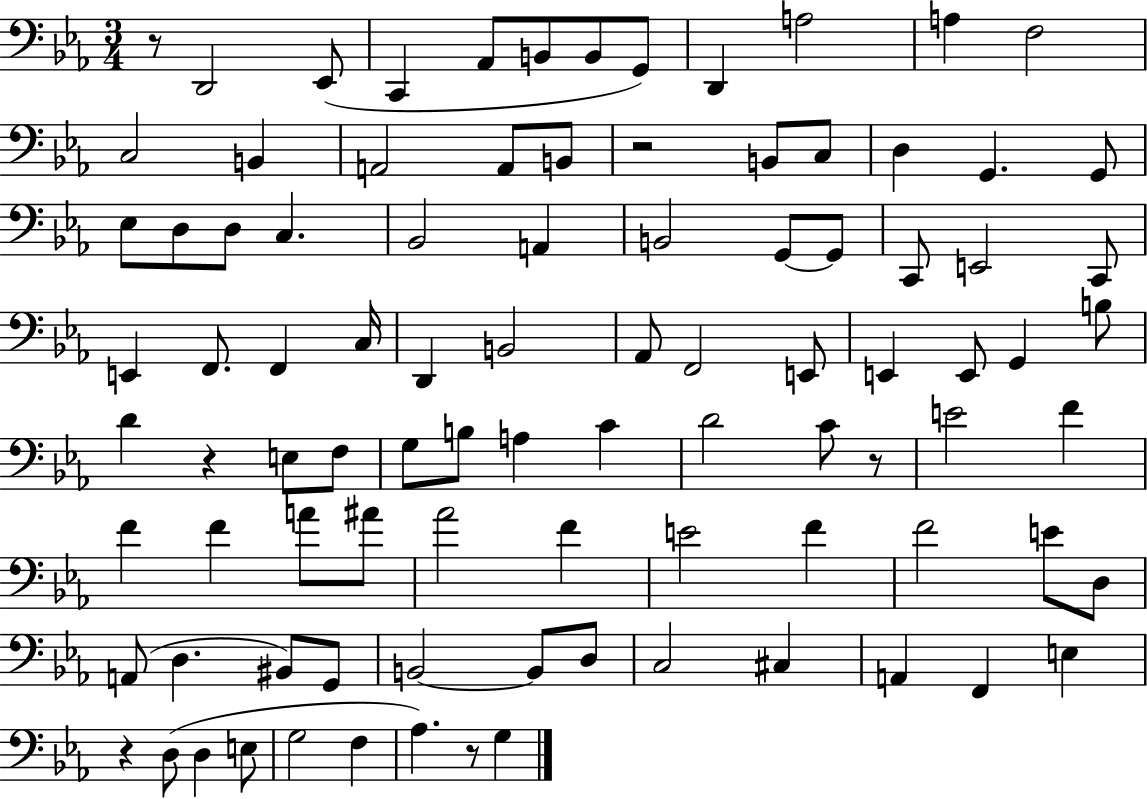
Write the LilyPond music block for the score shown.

{
  \clef bass
  \numericTimeSignature
  \time 3/4
  \key ees \major
  r8 d,2 ees,8( | c,4 aes,8 b,8 b,8 g,8) | d,4 a2 | a4 f2 | \break c2 b,4 | a,2 a,8 b,8 | r2 b,8 c8 | d4 g,4. g,8 | \break ees8 d8 d8 c4. | bes,2 a,4 | b,2 g,8~ g,8 | c,8 e,2 c,8 | \break e,4 f,8. f,4 c16 | d,4 b,2 | aes,8 f,2 e,8 | e,4 e,8 g,4 b8 | \break d'4 r4 e8 f8 | g8 b8 a4 c'4 | d'2 c'8 r8 | e'2 f'4 | \break f'4 f'4 a'8 ais'8 | aes'2 f'4 | e'2 f'4 | f'2 e'8 d8 | \break a,8( d4. bis,8) g,8 | b,2~ b,8 d8 | c2 cis4 | a,4 f,4 e4 | \break r4 d8( d4 e8 | g2 f4 | aes4.) r8 g4 | \bar "|."
}